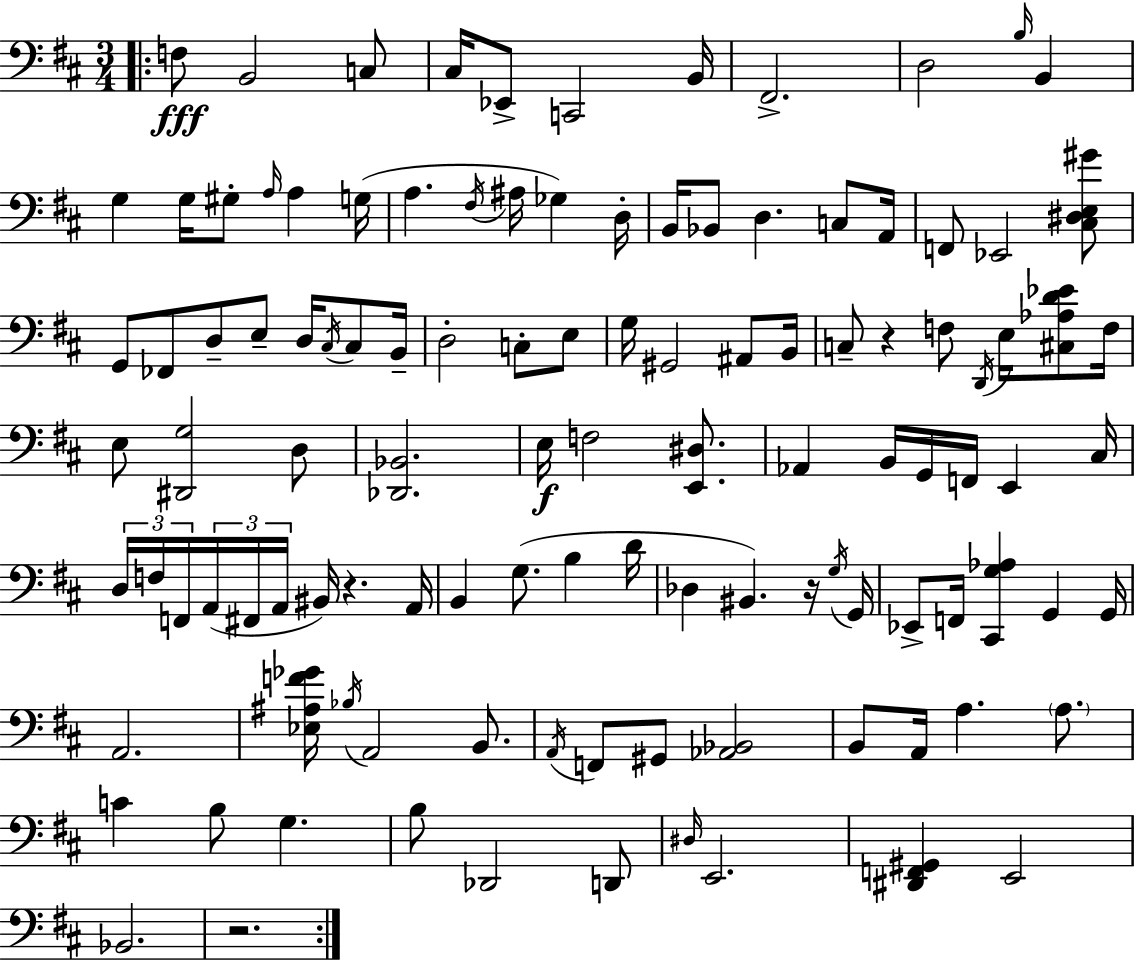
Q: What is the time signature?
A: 3/4